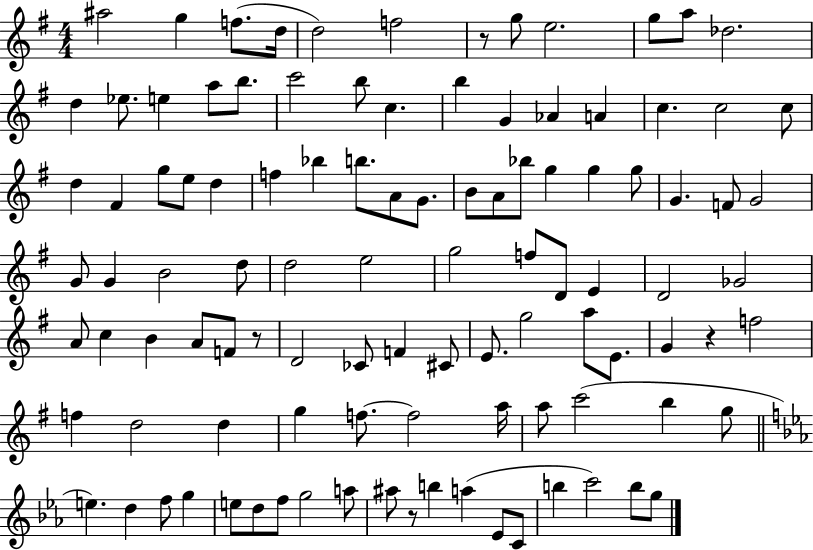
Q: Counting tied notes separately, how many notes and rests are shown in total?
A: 105